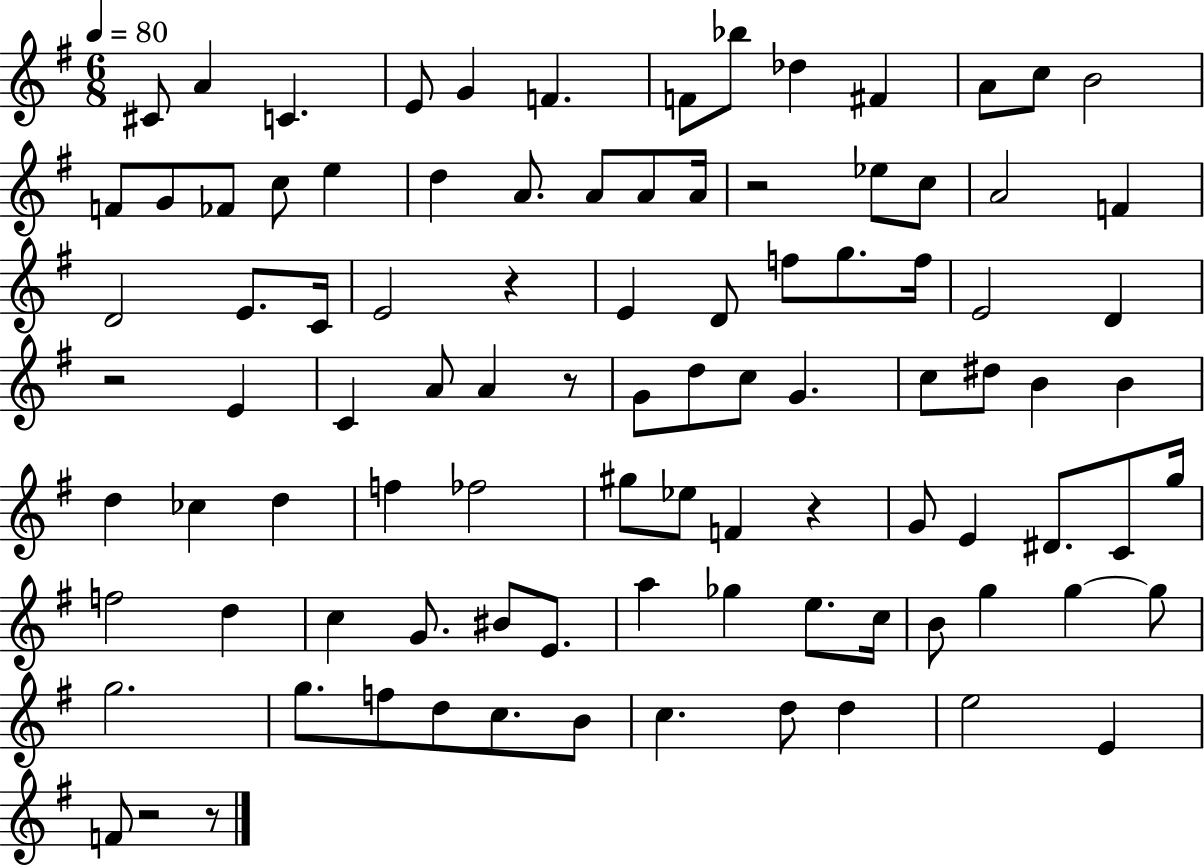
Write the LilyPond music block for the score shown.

{
  \clef treble
  \numericTimeSignature
  \time 6/8
  \key g \major
  \tempo 4 = 80
  cis'8 a'4 c'4. | e'8 g'4 f'4. | f'8 bes''8 des''4 fis'4 | a'8 c''8 b'2 | \break f'8 g'8 fes'8 c''8 e''4 | d''4 a'8. a'8 a'8 a'16 | r2 ees''8 c''8 | a'2 f'4 | \break d'2 e'8. c'16 | e'2 r4 | e'4 d'8 f''8 g''8. f''16 | e'2 d'4 | \break r2 e'4 | c'4 a'8 a'4 r8 | g'8 d''8 c''8 g'4. | c''8 dis''8 b'4 b'4 | \break d''4 ces''4 d''4 | f''4 fes''2 | gis''8 ees''8 f'4 r4 | g'8 e'4 dis'8. c'8 g''16 | \break f''2 d''4 | c''4 g'8. bis'8 e'8. | a''4 ges''4 e''8. c''16 | b'8 g''4 g''4~ g''8 | \break g''2. | g''8. f''8 d''8 c''8. b'8 | c''4. d''8 d''4 | e''2 e'4 | \break f'8 r2 r8 | \bar "|."
}